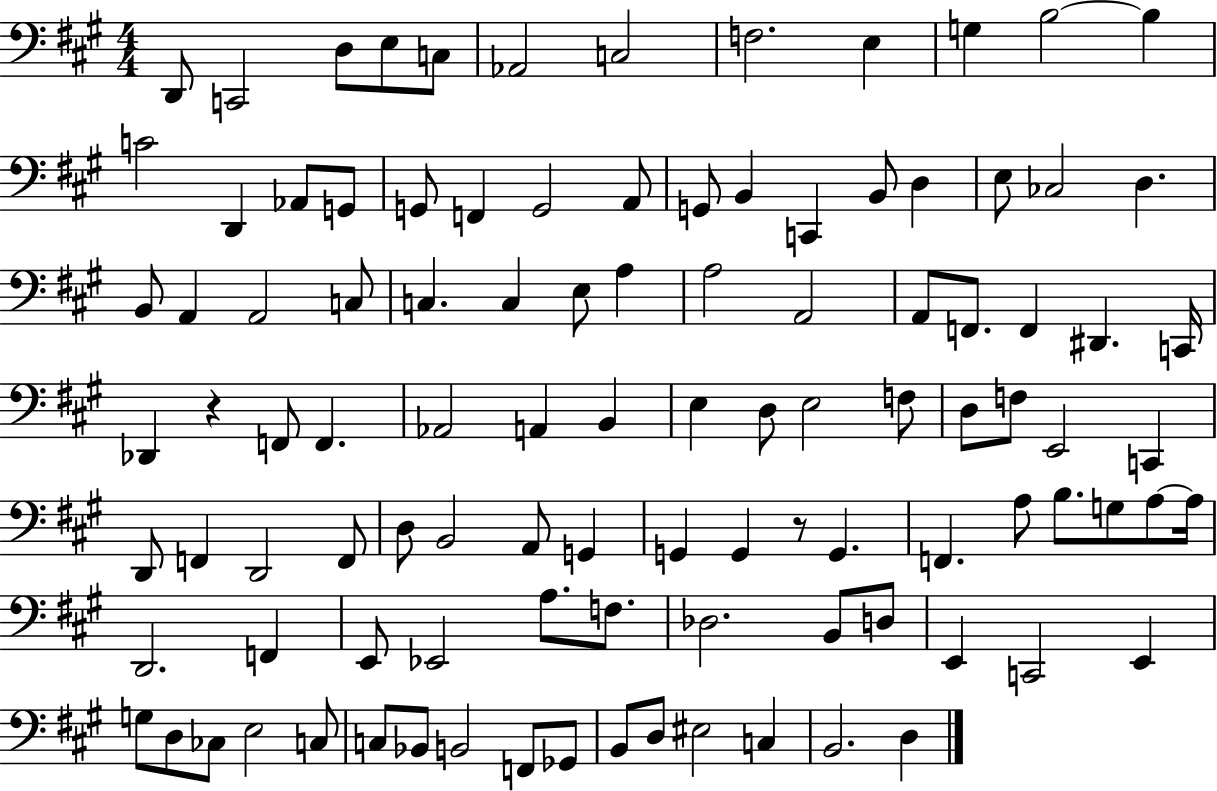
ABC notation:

X:1
T:
M:4/4
L:1/8
K:A clef=bass
D,, =C,,4 D, E, =C, | _A,,4 =C,4 | =F,6 E,2 | =G,2 B,4- B,2 |
=C4 D,,2 _A,, =G,, | =G,, =F,,2 =G,,4 A,, | =G,, B,,2 =C,,2 B,, D,2 | E, _C,4 D,3 |
B,, A,,2 A,,4 =C, | =C,3 =C,2 E, A,2 | A,4 A,,4 | A,, =F,,3/2 =F,,2 ^D,,3 =C,,/2 |
_D,,2 z2 =F,, =F,,3 | _A,,4 =A,,2 B,,2 | E,2 D, E,4 =F, | D, =F, E,,4 =C,,2 |
D,, =F,,2 D,,4 =F,, | D, B,,4 A,, =G,,2 | =G,,2 =G,,2 z =G,,3 | =F,,3 A, B,3/2 =G, A,- A,/2 |
D,,6 =F,,2 | E,, _E,,4 A,3/2 =F,3/2 | _D,6 B,, =D, | E,,2 =C,,4 E,,2 |
=G, D, _C, E,4 =C, | =C, _B,, =B,,4 =F,, _G,, | B,, D, ^E,4 =C,2 | B,,6 D,2 |]